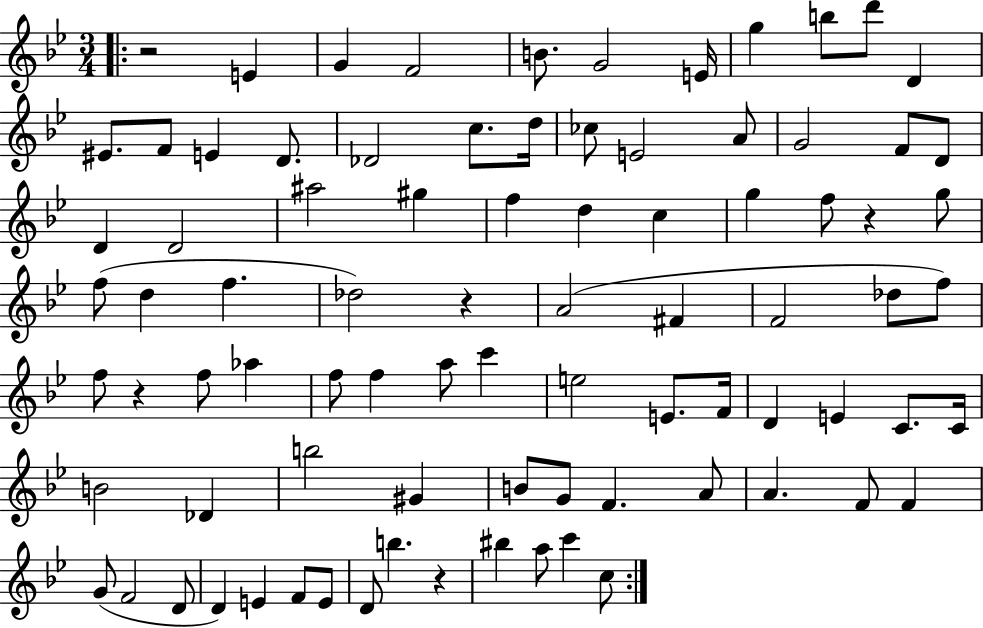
X:1
T:
M:3/4
L:1/8
K:Bb
|: z4 =E2 | G2 F4 | =B3/2 G4 =E/2 | g2 =b d' D2 |
^E3/2 F =E2 D3/2 | _D4 c3/2 =d/2 | _c =E4 A | G4 F D |
D2 D4 | ^a4 ^g2 | f2 d2 c2 | g2 f z2 g |
(f d2 f3 | _d4) z2 | (A4 ^F2 | F4 _d f) |
f z2 f _a2 | f f2 a c'2 | =e4 =E3/2 F/2 | D2 =E2 C3/2 C/2 |
=B4 _D2 | =b4 ^G2 | =B G F3 A | A3 F F2 |
(G F4 D | D2) =E2 F =E | D =b3 z2 | ^b2 a c'2 c :|